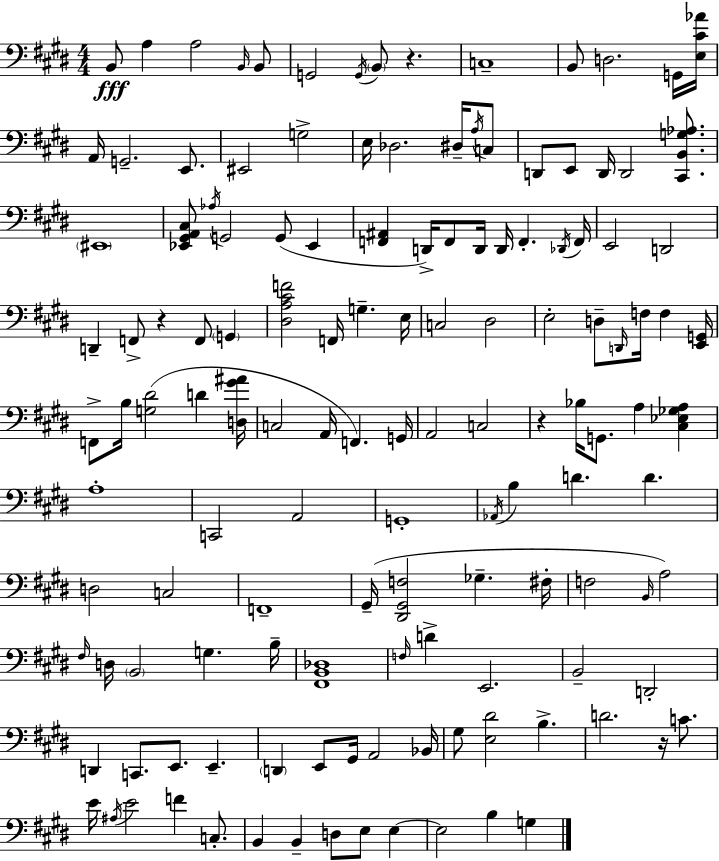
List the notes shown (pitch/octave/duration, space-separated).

B2/e A3/q A3/h {B2/s} B2/e G2/h {G2/s} B2/e R/q. C3/w B2/e D3/h. G2/s [E3,C#4,Ab4]/s A2/s G2/h. E2/e. E#2/h G3/h E3/s Db3/h. D#3/s {A3/s} C3/e D2/e E2/e D2/s D2/h [C#2,B2,G3,Ab3]/e. E#2/w [Eb2,G#2,A2,C#3]/e {Ab3/s} G2/h G2/e Eb2/q [F2,A#2]/q D2/s F2/e D2/s D2/s F2/q. {Db2/s} F2/s E2/h D2/h D2/q F2/e R/q F2/e G2/q [D#3,A3,C#4,F4]/h F2/s G3/q. E3/s C3/h D#3/h E3/h D3/e {D2/s} F3/s F3/q [E2,G2]/s F2/e B3/s [G3,D#4]/h D4/q [D3,G#4,A#4]/s C3/h A2/s F2/q. G2/s A2/h C3/h R/q Bb3/s G2/e. A3/q [C#3,Eb3,Gb3,A3]/q A3/w C2/h A2/h G2/w {Ab2/s} B3/q D4/q. D4/q. D3/h C3/h F2/w G#2/s [D#2,G#2,F3]/h Gb3/q. F#3/s F3/h {B2/s} A3/h {F#3/s} D3/s B2/h G3/q. B3/s [F#2,B2,Db3]/w {F3/s} D4/q E2/h. B2/h D2/h D2/q C2/e. E2/e. E2/q. D2/q E2/e G#2/s A2/h Bb2/s G#3/e [E3,D#4]/h B3/q. D4/h. R/s C4/e. E4/s {A#3/s} E4/h F4/q C3/e. B2/q B2/q D3/e E3/e E3/q E3/h B3/q G3/q